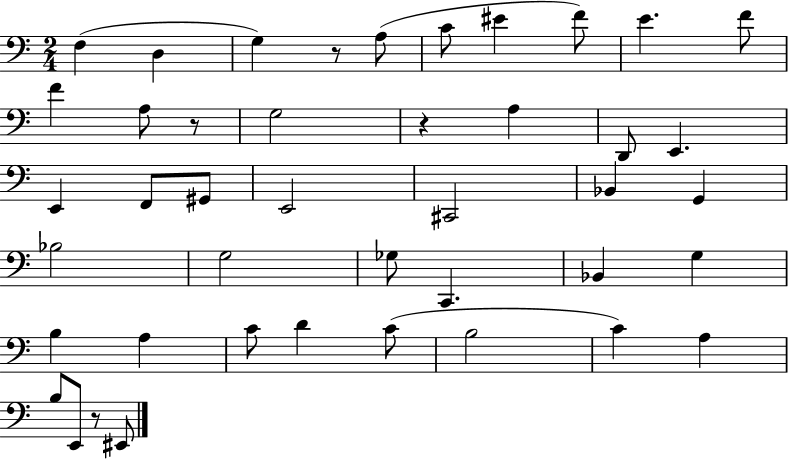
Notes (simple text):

F3/q D3/q G3/q R/e A3/e C4/e E#4/q F4/e E4/q. F4/e F4/q A3/e R/e G3/h R/q A3/q D2/e E2/q. E2/q F2/e G#2/e E2/h C#2/h Bb2/q G2/q Bb3/h G3/h Gb3/e C2/q. Bb2/q G3/q B3/q A3/q C4/e D4/q C4/e B3/h C4/q A3/q B3/e E2/e R/e E#2/e